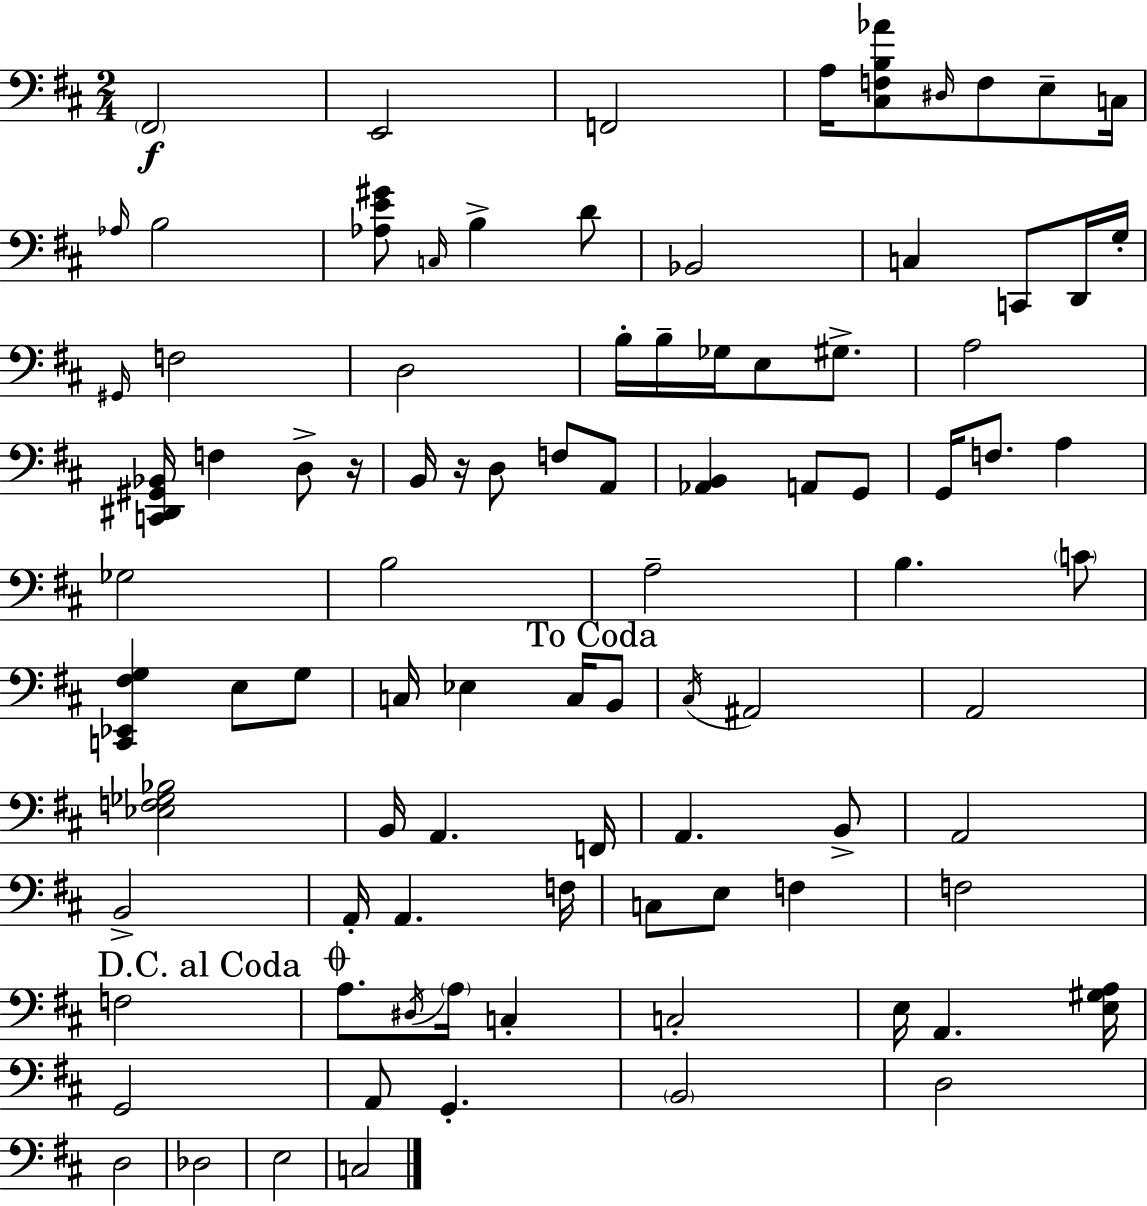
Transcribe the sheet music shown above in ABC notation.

X:1
T:
M:2/4
L:1/8
K:D clef=bass
!f!F,,4 | E,,4 | =F,,4 | A,/2 [C,=F,B,_A] {^D,/2} =F, !tenuto!E, =C,/2 |
{_A,/2} B,4 | [_A,E^G] {=C,/2} !accent!B,2 D | _B,,4 | =C,2 =C,, D,,/2 .G,/2 |
{^G,,/2} =F,4 | D,4 | .B,/2 !tenuto!B,/2 _G,/2 E, !accent!^G,3/2 | A,4 |
[=C,,^D,,^G,,_B,,]/2 =F,2 !accent!=D, z/2 | B,,/2 z/2 D, =F, A,, | [_A,,B,,]2 =A,, G,, | G,,/2 =F,3/2 A,2 |
_G,4 | B,4 | !tenuto!A,4 | B,3 =C |
[=C,,_E,,F,G,]2 =E, G, | =C,/2 _E,2 =C,/2 B,, "^To Coda"| {/C,/2} ^A,,4 | A,,4 |
[_E,=F,_G,_B,]4 | B,,/2 A,,3 =F,,/2 | A,,3 !accent!B,, | A,,4 |
!accent!B,,4 | .A,,/2 A,,3 =F,/2 | =C, E, =F,2 | =F,4 |
=F,4 "^D.C. al Coda"| !coda!A,3/2 {/^D,/2} A,/2 .=C,2 | .=C,4 | E,/2 A,,3 [E,^G,A,]/2 |
G,,4 | A,, .G,,3 | B,,4 | D,4 |
D,4 | _D,4 | E,4 | =C,4 |]